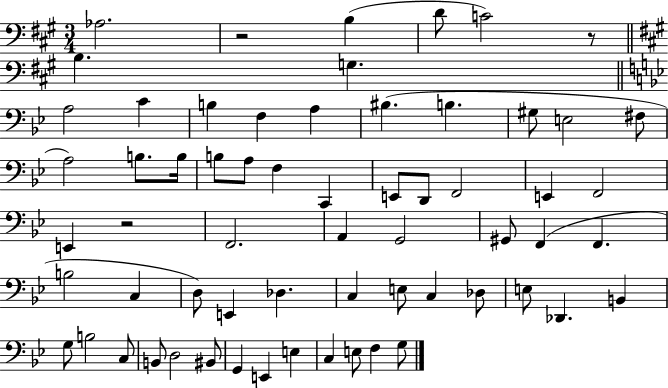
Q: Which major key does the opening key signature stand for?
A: A major